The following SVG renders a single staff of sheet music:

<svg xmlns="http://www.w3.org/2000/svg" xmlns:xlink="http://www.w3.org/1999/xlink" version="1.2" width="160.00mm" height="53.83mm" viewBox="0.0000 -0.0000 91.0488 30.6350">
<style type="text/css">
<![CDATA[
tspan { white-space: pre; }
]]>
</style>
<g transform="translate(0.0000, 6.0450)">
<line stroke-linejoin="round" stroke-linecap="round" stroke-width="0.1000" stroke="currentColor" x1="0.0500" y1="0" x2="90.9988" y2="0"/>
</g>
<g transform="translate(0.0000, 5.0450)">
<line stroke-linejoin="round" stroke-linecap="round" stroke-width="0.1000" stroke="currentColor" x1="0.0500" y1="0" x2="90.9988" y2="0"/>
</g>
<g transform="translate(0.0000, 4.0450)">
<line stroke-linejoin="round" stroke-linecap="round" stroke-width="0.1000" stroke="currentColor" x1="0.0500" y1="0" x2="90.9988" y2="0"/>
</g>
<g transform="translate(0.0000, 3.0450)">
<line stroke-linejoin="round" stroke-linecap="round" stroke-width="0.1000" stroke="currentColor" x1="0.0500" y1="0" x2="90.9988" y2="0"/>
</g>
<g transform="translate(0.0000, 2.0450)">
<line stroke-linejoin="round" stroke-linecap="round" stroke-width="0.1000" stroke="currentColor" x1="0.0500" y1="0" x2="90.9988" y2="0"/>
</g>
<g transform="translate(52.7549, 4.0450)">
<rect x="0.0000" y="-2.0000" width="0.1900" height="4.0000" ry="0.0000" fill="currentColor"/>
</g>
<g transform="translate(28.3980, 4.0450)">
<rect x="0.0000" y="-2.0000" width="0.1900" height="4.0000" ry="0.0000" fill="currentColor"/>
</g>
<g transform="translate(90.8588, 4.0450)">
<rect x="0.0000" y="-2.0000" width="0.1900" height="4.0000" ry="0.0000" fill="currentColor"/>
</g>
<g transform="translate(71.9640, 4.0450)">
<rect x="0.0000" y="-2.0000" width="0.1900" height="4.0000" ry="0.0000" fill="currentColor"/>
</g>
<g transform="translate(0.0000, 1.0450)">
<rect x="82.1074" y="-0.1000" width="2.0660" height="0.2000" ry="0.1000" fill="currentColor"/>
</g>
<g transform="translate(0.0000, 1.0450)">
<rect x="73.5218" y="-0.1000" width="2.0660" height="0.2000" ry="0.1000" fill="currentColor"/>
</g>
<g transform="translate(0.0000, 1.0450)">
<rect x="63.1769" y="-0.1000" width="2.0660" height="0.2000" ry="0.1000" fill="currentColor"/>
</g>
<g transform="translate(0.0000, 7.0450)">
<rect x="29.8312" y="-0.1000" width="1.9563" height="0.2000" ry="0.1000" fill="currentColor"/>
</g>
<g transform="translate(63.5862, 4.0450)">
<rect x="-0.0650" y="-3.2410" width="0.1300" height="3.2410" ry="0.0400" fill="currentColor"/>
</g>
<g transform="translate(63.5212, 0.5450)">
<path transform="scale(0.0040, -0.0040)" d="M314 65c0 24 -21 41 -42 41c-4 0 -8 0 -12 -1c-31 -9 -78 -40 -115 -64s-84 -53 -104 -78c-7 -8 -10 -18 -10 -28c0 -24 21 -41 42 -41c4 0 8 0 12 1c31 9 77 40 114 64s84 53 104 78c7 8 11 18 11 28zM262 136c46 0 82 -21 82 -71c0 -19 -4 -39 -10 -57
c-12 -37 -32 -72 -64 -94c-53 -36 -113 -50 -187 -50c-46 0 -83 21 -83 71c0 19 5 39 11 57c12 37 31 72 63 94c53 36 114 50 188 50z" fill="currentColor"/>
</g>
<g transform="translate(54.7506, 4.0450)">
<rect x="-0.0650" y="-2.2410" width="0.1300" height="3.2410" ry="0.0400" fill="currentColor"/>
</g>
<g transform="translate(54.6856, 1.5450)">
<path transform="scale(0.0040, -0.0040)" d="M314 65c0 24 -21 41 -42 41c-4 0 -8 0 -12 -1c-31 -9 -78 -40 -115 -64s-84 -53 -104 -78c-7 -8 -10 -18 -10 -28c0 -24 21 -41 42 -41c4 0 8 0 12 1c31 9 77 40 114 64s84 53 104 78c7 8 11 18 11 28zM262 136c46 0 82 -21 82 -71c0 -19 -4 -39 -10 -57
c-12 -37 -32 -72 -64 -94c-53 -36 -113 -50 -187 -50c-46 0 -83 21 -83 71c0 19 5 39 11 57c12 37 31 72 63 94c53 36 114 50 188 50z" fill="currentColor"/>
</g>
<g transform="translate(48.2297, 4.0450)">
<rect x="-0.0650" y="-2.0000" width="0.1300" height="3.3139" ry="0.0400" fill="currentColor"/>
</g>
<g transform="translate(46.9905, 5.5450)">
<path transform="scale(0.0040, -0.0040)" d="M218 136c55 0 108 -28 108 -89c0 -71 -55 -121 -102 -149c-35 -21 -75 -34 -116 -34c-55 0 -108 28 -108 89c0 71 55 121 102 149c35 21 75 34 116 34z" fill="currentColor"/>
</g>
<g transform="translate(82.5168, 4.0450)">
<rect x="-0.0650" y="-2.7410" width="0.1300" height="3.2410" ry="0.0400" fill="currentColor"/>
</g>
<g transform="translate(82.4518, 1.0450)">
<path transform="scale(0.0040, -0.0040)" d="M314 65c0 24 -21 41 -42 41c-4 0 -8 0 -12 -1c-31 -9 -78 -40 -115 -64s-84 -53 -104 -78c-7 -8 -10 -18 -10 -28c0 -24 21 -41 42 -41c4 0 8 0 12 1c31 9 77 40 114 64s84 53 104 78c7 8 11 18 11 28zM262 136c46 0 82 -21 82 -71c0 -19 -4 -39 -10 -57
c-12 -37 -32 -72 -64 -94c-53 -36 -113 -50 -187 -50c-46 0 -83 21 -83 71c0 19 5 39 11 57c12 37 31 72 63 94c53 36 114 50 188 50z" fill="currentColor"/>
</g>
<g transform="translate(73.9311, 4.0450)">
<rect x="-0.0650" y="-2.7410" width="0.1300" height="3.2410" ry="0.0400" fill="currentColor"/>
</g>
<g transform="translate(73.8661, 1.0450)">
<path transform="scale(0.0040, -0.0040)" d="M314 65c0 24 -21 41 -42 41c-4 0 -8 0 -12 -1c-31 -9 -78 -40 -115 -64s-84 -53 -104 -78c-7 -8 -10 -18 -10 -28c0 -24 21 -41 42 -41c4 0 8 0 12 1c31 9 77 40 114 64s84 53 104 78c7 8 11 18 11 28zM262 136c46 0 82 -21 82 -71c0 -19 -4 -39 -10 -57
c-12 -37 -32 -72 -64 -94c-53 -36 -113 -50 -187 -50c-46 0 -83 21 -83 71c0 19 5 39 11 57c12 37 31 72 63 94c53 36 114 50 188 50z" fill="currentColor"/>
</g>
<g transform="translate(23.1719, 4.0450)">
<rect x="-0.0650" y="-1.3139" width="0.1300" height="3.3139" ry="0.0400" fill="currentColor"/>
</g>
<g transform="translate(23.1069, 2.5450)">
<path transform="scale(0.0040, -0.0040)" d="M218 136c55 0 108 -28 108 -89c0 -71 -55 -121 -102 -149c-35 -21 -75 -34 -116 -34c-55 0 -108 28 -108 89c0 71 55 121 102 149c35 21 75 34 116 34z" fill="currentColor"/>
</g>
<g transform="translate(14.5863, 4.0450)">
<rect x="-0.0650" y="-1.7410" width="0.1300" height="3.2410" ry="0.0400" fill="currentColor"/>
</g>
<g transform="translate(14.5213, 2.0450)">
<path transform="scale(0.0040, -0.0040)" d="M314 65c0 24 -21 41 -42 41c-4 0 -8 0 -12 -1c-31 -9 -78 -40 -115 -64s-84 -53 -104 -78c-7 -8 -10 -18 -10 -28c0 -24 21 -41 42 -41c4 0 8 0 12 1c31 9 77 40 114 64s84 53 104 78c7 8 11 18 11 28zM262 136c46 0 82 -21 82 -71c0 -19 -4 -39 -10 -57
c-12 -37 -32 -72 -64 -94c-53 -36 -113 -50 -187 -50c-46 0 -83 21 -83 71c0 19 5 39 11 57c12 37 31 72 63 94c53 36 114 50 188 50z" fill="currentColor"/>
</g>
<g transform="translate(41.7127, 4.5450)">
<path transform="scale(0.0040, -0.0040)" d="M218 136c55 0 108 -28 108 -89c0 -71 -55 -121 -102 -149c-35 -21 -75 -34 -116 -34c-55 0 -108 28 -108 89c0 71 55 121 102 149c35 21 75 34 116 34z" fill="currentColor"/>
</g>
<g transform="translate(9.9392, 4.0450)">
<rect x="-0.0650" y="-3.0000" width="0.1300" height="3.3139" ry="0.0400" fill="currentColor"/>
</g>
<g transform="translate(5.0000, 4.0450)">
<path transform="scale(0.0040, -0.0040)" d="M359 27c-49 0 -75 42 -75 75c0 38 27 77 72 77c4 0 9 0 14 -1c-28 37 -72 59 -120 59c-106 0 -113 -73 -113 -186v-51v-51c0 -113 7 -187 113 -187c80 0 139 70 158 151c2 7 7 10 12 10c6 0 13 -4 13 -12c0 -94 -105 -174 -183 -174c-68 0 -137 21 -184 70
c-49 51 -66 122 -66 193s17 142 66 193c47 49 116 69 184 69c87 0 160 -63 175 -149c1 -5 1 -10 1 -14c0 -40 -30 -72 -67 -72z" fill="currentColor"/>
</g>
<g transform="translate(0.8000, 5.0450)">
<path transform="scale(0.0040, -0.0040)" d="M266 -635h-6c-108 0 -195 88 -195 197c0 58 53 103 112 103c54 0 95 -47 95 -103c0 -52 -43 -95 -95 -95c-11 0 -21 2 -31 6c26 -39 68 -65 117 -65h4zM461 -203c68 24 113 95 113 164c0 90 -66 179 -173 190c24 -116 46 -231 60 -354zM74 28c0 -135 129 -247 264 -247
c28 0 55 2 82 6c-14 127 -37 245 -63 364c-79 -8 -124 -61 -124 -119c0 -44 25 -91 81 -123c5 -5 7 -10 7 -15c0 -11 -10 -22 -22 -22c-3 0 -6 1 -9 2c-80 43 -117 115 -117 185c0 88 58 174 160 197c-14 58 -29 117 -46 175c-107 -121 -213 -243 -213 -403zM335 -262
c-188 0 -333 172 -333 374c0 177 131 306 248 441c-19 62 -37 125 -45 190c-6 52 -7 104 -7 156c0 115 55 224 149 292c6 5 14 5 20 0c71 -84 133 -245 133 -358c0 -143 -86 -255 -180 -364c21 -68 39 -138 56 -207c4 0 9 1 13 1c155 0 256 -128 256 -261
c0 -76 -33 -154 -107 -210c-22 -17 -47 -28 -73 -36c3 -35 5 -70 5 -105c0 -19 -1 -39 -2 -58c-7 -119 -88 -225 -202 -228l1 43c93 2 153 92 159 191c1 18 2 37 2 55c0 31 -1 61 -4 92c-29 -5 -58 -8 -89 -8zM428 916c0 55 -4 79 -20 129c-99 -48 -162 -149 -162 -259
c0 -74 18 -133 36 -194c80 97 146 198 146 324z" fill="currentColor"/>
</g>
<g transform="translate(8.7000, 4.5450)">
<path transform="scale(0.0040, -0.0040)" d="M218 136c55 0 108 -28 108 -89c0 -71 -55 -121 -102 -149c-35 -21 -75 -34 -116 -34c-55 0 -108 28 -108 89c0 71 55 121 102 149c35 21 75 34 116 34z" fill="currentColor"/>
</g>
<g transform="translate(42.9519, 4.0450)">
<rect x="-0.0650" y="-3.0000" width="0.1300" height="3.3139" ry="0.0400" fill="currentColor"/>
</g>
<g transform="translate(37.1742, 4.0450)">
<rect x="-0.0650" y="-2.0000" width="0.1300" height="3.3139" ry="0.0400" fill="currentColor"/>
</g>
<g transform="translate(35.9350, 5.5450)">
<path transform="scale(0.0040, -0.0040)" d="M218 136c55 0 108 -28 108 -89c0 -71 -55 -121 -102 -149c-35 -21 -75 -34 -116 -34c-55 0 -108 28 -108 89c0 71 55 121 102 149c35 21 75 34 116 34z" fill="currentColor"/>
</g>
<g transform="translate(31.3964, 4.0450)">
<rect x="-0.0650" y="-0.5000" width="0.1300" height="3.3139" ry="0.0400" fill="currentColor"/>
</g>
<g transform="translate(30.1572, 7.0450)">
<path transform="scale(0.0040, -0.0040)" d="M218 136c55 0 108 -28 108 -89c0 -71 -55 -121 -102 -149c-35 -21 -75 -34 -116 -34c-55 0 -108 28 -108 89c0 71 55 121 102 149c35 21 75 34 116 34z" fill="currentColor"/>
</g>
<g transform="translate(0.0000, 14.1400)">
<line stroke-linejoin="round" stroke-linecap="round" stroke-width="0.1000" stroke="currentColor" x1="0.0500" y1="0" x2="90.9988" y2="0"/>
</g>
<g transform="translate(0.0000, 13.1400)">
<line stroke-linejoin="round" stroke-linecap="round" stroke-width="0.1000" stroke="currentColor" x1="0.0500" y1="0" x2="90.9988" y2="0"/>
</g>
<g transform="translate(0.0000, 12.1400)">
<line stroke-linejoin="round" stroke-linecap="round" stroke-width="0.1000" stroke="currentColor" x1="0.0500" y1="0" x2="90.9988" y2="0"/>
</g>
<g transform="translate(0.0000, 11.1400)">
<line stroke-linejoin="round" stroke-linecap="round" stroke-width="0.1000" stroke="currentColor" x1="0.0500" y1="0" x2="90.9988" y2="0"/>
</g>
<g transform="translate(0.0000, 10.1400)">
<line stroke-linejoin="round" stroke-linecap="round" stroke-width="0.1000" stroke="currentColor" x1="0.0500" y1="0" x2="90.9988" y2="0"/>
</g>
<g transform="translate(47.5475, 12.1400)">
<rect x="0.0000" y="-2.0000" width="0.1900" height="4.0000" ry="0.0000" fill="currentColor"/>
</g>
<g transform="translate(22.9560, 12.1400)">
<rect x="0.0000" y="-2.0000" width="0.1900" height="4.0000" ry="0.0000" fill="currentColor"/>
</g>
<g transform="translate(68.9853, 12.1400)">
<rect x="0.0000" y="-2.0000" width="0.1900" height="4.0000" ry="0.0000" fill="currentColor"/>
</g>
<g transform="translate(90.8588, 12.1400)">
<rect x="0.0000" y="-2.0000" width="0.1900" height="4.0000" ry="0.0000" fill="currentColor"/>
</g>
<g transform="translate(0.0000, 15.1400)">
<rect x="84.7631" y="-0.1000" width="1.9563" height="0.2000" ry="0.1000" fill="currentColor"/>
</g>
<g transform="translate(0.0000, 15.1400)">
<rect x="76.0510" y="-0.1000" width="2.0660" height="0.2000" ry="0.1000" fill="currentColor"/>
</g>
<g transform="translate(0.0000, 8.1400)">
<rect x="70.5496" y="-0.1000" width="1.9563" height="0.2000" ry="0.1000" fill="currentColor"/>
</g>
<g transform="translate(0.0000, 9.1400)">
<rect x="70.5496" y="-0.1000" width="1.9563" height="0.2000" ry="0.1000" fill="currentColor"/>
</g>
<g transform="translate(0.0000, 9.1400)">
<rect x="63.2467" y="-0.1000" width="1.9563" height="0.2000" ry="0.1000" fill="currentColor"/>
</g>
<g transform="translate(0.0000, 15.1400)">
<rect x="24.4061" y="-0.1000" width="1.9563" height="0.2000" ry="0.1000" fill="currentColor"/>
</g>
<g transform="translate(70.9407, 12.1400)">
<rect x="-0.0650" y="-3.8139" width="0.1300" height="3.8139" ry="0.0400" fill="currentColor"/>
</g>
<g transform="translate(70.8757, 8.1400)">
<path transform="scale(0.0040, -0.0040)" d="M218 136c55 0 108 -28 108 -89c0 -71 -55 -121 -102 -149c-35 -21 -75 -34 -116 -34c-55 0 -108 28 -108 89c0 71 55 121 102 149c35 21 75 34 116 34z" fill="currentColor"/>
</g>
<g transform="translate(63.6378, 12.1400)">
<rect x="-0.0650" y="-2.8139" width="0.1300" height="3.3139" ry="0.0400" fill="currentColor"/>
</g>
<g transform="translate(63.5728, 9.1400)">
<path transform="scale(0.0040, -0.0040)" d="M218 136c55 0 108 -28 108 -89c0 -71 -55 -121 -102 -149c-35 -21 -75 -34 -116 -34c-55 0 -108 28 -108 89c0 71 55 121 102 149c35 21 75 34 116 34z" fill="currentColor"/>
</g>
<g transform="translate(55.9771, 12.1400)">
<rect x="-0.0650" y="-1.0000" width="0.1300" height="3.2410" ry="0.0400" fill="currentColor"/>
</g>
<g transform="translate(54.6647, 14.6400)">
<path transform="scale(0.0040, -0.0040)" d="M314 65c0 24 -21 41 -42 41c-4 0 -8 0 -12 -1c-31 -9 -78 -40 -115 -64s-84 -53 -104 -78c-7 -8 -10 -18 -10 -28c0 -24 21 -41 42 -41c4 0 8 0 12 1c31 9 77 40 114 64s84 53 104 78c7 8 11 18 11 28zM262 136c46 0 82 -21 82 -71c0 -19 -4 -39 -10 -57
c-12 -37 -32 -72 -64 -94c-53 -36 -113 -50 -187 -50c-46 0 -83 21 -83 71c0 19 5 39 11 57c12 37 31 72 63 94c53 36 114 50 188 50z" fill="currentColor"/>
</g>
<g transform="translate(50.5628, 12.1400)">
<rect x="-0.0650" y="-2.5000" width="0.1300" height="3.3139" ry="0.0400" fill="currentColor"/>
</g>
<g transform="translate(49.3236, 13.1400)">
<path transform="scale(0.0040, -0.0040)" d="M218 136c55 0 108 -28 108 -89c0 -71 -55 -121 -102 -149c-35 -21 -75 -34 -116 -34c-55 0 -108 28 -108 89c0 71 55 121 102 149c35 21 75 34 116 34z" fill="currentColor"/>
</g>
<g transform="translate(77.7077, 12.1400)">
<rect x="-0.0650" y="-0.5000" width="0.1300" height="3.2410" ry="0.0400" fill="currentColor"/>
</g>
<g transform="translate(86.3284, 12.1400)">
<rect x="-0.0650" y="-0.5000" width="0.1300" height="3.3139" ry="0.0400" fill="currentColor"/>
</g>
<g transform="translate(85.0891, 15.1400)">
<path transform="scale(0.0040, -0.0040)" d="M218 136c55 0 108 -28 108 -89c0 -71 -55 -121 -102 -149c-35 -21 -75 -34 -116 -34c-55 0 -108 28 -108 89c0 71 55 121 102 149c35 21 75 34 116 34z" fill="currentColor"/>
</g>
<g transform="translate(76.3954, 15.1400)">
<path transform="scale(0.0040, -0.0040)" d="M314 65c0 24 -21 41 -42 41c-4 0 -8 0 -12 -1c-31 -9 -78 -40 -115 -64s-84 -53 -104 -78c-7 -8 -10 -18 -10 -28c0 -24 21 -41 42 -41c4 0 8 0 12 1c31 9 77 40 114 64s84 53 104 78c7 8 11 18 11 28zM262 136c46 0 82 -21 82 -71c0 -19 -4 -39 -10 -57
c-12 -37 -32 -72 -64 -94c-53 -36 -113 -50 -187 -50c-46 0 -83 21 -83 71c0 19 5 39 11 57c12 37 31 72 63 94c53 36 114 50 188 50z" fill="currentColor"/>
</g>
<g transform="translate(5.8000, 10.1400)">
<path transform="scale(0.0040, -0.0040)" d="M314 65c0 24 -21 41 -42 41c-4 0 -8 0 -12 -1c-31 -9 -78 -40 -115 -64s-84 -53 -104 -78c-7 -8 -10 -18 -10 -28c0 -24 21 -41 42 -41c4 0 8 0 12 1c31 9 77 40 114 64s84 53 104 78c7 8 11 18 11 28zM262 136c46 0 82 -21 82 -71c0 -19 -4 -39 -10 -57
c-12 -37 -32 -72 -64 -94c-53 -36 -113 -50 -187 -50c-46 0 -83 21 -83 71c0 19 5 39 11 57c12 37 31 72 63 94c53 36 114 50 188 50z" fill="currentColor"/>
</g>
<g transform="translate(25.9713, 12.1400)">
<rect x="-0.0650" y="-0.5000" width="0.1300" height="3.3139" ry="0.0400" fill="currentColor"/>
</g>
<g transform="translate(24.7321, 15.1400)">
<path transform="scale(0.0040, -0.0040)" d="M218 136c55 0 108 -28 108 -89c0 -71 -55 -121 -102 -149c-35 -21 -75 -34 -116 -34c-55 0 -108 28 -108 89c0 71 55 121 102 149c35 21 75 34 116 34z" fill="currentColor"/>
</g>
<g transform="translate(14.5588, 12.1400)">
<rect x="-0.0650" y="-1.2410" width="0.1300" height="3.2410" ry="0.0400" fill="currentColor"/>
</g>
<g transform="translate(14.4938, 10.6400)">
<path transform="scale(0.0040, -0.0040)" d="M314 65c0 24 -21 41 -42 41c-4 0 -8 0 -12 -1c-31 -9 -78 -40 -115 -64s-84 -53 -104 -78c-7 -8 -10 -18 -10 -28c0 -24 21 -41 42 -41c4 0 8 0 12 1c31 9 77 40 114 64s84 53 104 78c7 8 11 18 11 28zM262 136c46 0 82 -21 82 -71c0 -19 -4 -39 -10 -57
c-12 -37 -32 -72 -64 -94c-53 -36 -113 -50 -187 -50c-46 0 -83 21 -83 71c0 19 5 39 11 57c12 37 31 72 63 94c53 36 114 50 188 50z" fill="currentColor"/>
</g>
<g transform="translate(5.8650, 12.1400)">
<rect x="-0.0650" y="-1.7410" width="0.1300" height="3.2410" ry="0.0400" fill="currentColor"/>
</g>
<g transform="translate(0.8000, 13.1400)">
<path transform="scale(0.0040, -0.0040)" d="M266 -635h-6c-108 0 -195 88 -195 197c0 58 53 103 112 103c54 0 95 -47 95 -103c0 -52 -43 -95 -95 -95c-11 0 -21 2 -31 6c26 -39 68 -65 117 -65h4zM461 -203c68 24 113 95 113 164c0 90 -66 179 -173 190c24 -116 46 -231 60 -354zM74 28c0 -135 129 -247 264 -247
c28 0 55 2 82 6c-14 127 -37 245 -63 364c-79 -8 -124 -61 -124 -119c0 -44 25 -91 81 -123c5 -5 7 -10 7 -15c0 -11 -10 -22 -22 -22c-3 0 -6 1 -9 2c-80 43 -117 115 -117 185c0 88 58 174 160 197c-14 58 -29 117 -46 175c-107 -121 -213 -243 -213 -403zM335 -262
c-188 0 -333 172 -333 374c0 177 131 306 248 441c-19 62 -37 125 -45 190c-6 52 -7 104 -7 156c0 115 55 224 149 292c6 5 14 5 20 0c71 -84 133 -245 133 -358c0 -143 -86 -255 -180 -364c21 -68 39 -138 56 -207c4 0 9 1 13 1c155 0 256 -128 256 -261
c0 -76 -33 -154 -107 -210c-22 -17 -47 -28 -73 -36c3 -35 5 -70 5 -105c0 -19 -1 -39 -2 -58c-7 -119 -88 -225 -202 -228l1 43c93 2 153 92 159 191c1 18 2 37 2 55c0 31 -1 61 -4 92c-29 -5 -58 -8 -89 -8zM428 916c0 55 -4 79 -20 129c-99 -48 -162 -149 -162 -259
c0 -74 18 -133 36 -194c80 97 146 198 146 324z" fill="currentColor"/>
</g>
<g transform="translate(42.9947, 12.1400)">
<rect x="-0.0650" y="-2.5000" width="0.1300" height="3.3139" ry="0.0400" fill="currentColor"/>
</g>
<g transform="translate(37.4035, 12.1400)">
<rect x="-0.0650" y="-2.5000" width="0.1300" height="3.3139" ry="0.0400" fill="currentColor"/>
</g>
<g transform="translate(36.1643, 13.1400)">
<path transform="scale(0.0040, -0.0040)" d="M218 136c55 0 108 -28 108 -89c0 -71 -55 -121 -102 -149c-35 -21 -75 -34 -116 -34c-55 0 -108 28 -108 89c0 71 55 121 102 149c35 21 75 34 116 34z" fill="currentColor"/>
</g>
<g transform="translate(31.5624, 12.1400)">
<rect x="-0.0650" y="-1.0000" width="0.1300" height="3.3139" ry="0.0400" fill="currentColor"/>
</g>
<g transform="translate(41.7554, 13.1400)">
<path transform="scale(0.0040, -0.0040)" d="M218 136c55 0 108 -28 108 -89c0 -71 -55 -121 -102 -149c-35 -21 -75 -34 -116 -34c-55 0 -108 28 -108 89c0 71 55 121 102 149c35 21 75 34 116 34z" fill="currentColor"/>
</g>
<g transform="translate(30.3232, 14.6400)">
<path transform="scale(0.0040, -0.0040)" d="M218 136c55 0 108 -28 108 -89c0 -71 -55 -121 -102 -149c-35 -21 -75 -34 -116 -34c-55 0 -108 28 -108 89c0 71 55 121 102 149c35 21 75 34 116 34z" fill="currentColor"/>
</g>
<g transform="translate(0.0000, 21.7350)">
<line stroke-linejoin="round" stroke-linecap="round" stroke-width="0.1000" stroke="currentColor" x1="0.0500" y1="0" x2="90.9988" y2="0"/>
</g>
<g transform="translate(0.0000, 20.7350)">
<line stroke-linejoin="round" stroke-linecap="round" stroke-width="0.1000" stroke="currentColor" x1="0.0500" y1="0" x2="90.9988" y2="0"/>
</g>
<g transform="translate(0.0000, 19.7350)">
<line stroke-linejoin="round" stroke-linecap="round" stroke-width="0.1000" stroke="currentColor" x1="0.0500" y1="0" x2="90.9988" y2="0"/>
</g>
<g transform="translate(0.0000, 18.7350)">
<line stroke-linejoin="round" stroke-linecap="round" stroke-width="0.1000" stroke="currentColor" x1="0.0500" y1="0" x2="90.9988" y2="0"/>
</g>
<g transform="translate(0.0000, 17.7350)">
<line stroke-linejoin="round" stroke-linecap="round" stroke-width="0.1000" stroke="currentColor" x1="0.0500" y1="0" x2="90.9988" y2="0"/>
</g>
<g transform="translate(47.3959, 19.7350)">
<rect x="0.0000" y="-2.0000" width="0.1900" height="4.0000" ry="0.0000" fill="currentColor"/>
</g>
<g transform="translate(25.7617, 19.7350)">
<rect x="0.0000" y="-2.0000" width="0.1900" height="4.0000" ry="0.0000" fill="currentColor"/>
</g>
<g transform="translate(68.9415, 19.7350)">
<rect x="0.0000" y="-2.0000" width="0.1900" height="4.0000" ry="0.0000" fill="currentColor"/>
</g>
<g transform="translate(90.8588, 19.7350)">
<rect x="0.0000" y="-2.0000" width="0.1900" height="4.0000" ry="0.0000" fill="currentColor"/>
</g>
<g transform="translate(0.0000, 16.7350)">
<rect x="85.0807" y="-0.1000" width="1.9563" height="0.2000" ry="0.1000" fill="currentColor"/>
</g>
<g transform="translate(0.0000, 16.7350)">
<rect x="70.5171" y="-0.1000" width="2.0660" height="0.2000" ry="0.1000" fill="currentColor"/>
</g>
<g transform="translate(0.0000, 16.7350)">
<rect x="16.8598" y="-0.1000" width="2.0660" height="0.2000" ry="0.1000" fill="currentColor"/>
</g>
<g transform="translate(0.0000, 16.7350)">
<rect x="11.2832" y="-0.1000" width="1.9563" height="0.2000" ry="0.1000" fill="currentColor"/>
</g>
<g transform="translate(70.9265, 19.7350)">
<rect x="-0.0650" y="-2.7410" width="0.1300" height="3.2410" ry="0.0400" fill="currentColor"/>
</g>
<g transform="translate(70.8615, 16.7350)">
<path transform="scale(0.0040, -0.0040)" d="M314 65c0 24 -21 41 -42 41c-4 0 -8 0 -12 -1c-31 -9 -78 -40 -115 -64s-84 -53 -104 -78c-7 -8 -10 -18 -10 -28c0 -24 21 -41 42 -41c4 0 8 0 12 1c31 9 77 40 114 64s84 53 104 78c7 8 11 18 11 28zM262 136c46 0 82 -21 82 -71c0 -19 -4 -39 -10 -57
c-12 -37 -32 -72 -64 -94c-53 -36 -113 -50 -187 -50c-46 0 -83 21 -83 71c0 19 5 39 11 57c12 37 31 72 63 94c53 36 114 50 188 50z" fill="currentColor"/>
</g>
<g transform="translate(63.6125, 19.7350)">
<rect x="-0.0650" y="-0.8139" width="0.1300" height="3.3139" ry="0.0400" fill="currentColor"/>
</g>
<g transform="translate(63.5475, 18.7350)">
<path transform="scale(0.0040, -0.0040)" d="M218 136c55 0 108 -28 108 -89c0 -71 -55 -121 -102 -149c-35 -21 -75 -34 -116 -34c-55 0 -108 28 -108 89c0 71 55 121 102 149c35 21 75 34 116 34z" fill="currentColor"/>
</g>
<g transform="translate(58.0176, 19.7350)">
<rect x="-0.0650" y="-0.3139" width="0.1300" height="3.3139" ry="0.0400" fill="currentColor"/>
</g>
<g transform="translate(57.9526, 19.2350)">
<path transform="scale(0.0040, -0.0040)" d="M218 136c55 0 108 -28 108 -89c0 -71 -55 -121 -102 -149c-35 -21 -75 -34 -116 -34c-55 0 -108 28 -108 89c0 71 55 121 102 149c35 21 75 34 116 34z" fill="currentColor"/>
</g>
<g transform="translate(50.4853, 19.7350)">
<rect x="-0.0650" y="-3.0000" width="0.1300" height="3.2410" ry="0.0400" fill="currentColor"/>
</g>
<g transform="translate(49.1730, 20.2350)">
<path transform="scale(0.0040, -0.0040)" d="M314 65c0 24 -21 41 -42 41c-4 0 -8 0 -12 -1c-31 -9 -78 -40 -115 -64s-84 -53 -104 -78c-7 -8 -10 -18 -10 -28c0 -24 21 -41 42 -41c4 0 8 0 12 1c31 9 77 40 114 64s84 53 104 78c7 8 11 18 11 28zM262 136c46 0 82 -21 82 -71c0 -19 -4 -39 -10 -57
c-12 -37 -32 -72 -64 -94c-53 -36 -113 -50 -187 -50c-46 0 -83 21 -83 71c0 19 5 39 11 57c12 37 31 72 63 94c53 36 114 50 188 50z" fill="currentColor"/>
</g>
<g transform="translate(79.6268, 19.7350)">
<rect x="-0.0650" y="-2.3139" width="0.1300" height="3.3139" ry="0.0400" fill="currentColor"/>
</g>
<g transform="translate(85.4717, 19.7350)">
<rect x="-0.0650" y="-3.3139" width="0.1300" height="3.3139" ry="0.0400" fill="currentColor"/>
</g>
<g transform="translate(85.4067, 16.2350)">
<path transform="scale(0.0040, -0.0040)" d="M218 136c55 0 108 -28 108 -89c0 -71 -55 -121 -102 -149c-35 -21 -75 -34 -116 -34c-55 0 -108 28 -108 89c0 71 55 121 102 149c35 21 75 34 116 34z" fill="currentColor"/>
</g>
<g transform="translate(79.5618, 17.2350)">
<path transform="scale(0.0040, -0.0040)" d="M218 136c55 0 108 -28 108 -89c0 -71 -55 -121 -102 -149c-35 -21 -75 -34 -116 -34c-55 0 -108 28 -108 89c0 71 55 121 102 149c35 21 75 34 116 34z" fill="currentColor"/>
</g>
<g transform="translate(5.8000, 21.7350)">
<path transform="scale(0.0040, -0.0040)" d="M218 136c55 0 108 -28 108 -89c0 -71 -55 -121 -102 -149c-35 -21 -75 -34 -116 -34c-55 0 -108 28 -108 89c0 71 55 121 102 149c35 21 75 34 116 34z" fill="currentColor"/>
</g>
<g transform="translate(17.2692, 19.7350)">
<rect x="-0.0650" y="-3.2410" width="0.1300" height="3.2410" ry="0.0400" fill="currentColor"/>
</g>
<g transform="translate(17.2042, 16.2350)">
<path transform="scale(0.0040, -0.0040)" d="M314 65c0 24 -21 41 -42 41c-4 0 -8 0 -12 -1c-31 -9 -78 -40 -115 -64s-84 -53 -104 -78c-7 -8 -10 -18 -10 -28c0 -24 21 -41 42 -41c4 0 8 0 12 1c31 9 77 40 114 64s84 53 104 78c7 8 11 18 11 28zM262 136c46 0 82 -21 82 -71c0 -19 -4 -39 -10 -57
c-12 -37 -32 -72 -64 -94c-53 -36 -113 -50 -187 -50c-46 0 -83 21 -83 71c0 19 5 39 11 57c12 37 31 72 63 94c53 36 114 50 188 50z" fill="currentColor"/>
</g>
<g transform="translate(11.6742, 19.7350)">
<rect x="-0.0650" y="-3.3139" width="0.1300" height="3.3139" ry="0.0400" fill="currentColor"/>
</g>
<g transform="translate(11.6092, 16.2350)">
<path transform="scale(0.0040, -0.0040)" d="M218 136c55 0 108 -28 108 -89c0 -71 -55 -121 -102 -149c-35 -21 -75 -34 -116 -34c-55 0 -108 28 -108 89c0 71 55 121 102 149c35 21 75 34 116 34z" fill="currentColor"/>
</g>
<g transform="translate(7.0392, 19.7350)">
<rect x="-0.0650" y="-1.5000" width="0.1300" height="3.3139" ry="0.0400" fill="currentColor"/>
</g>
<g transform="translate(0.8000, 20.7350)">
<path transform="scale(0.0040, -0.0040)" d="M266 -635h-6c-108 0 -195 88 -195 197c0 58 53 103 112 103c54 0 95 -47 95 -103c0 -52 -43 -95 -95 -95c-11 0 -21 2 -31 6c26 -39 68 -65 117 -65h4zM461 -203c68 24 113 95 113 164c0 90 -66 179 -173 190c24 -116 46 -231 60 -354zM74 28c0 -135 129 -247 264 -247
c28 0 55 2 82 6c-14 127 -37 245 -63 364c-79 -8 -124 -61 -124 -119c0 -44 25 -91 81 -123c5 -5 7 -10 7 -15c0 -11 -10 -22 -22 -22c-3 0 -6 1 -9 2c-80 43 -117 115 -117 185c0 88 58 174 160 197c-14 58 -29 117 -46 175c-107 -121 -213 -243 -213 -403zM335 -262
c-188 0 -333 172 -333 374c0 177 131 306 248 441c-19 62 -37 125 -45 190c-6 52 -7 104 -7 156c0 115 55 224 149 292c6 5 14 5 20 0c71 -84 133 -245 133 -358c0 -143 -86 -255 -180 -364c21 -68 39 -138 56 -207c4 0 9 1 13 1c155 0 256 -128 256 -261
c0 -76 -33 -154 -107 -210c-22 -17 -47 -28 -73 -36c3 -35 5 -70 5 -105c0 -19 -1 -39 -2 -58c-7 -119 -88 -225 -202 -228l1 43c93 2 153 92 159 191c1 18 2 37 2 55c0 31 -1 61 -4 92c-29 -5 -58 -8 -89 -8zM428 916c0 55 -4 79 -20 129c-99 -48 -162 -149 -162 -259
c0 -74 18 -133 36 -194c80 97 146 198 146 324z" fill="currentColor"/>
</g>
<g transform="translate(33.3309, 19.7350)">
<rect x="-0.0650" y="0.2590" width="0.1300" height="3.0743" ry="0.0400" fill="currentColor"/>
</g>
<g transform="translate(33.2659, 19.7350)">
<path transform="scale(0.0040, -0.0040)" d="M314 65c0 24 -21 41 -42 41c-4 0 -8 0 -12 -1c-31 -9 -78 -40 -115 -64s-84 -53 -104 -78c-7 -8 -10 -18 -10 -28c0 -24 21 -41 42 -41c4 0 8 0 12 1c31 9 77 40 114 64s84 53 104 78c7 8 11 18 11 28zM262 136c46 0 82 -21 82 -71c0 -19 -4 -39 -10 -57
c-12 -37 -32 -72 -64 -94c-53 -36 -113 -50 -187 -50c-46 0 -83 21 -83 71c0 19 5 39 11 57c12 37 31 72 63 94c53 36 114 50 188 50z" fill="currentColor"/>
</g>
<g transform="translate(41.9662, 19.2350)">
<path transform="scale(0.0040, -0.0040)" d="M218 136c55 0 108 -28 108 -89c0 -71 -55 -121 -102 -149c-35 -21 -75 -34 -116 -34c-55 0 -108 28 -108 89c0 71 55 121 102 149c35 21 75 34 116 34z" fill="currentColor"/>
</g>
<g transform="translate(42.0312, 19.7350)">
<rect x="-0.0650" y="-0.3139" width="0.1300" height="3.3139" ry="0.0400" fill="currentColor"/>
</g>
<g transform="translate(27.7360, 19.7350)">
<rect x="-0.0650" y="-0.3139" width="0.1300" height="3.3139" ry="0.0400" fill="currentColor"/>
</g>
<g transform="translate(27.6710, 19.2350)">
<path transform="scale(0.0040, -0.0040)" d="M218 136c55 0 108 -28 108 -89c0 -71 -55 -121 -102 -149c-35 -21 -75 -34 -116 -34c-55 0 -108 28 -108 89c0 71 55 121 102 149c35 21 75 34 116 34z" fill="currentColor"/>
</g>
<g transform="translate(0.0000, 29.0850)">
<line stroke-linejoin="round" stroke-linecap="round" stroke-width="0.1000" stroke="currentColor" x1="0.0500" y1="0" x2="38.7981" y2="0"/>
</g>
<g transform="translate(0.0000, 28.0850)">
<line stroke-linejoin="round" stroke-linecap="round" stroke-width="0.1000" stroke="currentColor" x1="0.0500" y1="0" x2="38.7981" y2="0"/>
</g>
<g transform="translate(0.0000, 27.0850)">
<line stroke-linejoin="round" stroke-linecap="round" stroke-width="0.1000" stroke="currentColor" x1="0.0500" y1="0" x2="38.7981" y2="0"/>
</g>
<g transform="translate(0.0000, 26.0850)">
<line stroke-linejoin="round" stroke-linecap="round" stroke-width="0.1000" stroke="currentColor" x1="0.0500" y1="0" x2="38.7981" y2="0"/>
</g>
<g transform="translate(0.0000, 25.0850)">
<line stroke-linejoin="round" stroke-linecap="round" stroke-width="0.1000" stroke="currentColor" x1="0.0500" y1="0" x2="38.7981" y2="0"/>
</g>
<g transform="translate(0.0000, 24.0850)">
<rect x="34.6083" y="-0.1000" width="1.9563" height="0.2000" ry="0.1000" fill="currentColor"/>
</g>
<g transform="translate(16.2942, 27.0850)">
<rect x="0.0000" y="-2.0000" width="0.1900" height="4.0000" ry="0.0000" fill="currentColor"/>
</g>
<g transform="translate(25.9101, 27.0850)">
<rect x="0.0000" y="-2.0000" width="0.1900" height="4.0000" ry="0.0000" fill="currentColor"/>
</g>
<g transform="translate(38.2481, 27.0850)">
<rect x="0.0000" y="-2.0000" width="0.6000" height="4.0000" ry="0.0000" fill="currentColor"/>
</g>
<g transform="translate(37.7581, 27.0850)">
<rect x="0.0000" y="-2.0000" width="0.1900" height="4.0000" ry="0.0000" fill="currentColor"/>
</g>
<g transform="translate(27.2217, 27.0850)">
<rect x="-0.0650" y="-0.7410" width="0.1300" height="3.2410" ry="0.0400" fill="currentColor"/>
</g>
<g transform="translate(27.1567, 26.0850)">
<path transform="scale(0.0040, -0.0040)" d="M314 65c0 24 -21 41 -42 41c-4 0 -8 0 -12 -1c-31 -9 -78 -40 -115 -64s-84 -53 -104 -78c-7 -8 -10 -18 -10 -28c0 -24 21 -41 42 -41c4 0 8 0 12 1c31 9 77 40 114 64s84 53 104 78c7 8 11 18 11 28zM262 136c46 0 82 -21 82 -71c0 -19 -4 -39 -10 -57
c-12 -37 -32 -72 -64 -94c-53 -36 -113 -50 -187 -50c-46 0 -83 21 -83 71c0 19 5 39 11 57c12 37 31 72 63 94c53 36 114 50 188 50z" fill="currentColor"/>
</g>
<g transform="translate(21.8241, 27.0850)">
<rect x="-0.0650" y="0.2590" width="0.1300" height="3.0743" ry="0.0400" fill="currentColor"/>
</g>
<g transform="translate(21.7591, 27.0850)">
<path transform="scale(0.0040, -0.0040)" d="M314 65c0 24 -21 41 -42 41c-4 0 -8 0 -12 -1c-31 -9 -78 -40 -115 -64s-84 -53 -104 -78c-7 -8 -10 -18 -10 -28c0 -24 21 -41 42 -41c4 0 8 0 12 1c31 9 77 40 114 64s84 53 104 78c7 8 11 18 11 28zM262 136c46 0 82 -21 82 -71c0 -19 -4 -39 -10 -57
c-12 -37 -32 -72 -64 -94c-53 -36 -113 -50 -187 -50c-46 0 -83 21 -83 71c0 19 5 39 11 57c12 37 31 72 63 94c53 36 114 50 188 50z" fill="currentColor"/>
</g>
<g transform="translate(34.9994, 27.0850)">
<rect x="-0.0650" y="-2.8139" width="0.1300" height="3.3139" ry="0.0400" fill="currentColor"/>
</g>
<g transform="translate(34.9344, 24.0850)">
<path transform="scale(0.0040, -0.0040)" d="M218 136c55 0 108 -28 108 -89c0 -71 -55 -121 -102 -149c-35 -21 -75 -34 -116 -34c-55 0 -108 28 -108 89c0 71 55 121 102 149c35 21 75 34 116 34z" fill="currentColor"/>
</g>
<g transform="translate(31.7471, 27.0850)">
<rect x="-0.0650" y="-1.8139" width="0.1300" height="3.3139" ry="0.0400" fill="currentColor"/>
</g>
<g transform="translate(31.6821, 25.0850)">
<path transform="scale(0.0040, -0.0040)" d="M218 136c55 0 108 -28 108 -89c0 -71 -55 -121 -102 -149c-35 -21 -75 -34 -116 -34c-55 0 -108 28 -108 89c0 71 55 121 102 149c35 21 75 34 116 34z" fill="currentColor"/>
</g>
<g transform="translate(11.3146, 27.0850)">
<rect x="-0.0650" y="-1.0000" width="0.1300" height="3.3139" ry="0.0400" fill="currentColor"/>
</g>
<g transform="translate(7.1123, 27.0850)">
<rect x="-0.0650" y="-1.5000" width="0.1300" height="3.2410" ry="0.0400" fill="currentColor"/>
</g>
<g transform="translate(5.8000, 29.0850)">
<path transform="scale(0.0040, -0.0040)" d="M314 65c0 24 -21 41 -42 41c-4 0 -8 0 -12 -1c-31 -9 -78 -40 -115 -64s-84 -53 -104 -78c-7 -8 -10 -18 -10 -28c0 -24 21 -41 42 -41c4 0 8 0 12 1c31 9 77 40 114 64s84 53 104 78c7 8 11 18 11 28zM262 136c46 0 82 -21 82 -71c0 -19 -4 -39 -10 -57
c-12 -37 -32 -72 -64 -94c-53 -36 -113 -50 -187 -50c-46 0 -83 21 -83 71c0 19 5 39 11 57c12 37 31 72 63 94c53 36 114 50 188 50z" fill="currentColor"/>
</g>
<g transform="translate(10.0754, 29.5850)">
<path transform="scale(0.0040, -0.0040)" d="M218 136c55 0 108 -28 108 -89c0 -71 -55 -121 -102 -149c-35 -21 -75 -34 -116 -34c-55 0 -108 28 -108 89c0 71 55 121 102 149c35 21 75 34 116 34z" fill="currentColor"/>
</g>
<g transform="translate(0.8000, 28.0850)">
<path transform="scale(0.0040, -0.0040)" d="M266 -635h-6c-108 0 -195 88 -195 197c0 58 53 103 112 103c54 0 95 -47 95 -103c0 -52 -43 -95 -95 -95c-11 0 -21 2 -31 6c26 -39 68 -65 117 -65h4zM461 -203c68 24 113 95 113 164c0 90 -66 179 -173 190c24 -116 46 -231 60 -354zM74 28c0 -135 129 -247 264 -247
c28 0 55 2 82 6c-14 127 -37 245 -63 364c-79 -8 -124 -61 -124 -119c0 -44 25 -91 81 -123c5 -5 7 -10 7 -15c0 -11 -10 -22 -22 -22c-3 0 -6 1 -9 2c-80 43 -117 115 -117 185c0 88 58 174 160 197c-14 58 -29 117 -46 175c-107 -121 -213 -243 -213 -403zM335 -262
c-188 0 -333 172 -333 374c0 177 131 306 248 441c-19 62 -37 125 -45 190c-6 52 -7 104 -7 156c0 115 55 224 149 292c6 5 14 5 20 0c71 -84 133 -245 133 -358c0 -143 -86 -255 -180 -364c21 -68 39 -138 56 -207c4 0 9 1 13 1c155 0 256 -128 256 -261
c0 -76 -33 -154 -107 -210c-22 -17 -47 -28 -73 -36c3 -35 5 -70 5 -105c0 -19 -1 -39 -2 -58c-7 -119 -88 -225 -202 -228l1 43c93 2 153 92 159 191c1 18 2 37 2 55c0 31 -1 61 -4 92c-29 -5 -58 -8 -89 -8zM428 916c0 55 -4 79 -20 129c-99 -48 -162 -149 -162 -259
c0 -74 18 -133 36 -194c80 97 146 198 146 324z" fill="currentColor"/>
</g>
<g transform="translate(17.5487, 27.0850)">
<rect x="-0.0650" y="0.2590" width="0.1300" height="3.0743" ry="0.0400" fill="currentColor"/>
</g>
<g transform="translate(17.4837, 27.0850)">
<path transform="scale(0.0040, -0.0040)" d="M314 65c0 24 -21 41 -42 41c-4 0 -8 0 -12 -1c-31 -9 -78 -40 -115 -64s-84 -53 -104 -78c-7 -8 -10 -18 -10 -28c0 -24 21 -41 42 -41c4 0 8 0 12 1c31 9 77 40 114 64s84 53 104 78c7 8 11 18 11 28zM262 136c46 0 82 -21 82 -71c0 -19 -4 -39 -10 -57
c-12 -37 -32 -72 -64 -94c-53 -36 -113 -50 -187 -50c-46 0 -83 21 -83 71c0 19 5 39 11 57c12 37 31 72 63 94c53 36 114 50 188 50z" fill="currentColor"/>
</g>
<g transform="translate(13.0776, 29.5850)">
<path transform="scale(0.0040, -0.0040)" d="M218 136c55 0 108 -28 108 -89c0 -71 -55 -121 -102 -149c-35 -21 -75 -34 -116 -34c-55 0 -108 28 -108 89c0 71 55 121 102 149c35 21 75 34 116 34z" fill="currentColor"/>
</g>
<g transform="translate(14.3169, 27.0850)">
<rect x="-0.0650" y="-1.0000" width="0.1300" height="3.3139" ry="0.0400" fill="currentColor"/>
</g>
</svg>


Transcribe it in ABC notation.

X:1
T:
M:C
L:1/8
K:C
A2 f4 e2 | C2 F2 A2 F2 | g4 b4 | a4 a4 |
f4 e4 | C2 D2 G2 G2 | G2 D4 a2 | c'2 C4 C2 |
E2 b2 b4 | c2 B4 c2 | A4 c2 d2 | a4 g2 b2 |
E4 D2 D2 | B4 B4 | d4 f2 a2 |]